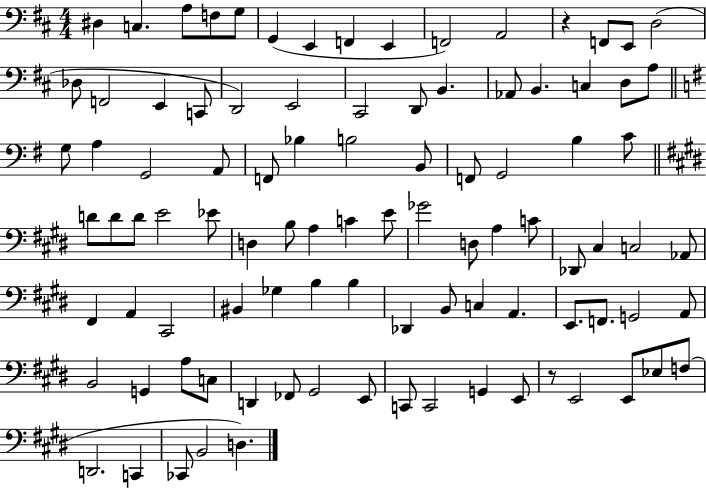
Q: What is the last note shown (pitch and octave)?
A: D3